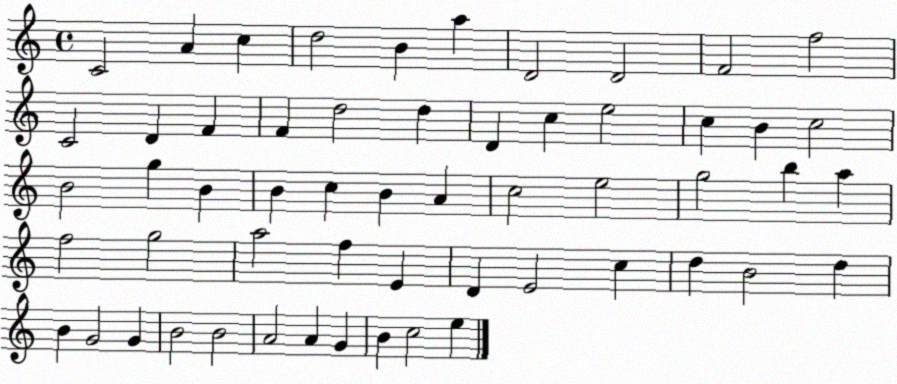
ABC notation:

X:1
T:
M:C
L:1/8
K:C
C4 A2 c2 | d4 B2 a2 | D4 D4 | F4 f4 |
C4 D2 F2 | F2 d4 d2 | D2 c2 e4 | c2 B2 c4 |
B4 g2 B2 | B2 c2 B2 A2 | c4 e4 | g4 b2 a2 |
f4 g4 | a4 f2 E2 | D2 E4 c2 | d2 B4 d2 |
B2 G4 G2 | B4 B4 | A4 A2 G2 | B2 c4 e2 |]